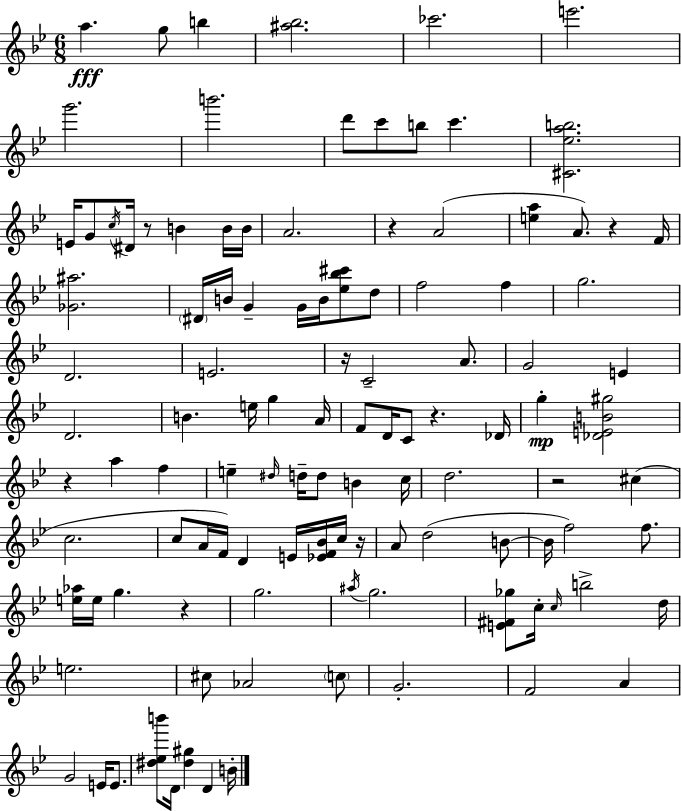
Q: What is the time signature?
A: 6/8